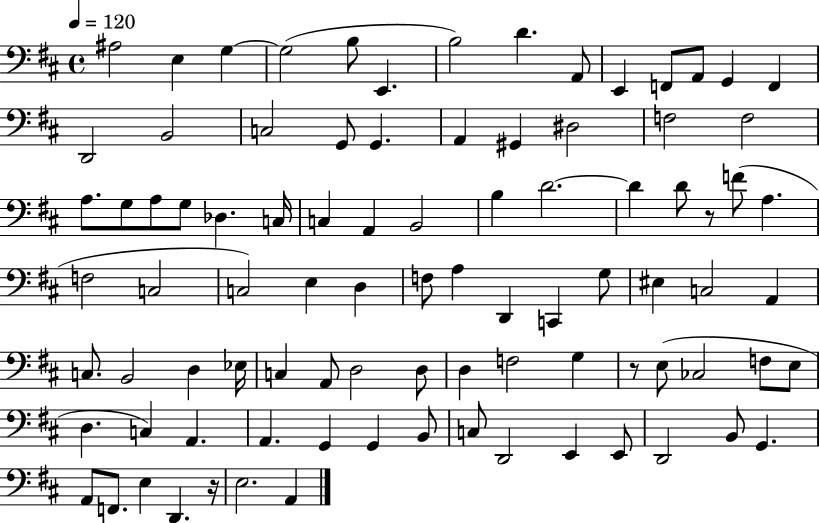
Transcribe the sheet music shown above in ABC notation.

X:1
T:
M:C
L:1/8
Q:1/4=120
K:D clef=bass
^A,4 E,2 G,2- | (G,4 B, E,,3 | B,4) D3 A,, | E,,2 =F,, A,, G,,2 =F,,2 |
D,,4 B,,4 | =C,4 G,, G,,3 | A,,2 ^G,,2 ^D,4 | =F,4 =F,4 |
A,3/2 G, A, G, _D,3 =C,/2 | =C,2 A,,2 B,,4 | B,2 D6- | D2 D z (=F A,3 |
=F,4 =C,4 | =C,4) E,2 D,2 | =F, A,2 D,,2 =C,,2 G, | ^E,2 =C,4 A,,2 |
=C,3/2 B,,4 D,2 _E,/2 | =C,2 A,, D,4 D, | D,2 =F,4 G,2 | z (E, _C,4 =F, E, |
D,3 =C,2) A,,3 | A,,3 G,,2 G,,2 B,, | =C, D,,4 E,,2 E,, | D,,4 B,, G,,3 |
A,, =F,,3/2 E,2 D,,3 z/2 | E,6 A,,2 |]